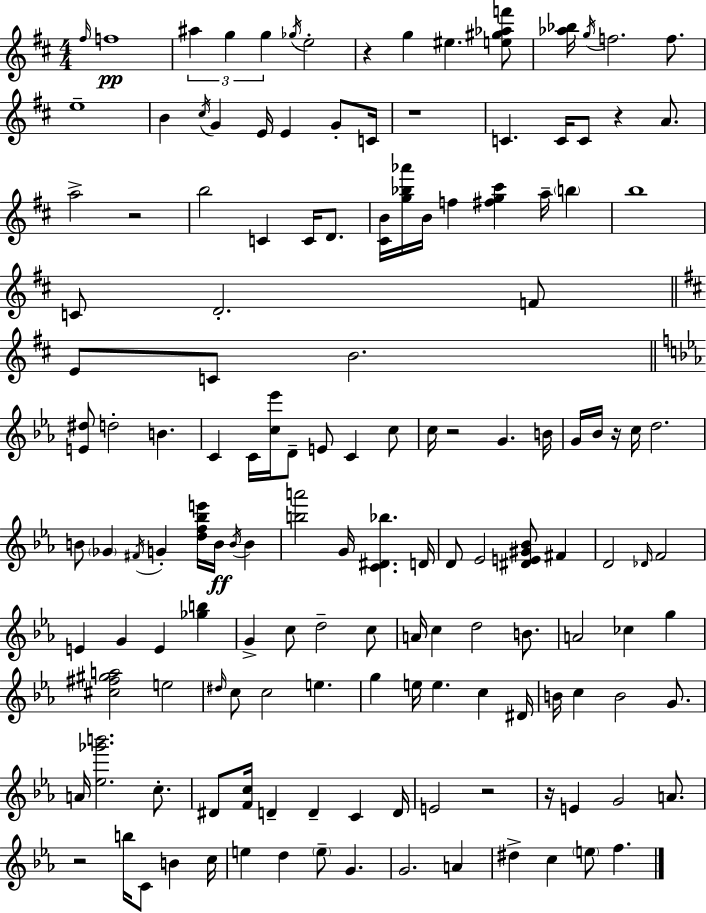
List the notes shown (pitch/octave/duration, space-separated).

{F#5/s} F5/w 3(A#5/q G5/q G5/q) {Gb5/s} E5/h R/q G5/q E#5/q. [E5,G#5,Ab5,F6]/e [Ab5,Bb5]/s {G5/s} F5/h. F5/e. E5/w B4/q {C#5/s} G4/q E4/s E4/q G4/e C4/s R/w C4/q. C4/s C4/e R/q A4/e. A5/h R/h B5/h C4/q C4/s D4/e. [C#4,B4]/s [G5,Bb5,Ab6]/s B4/s F5/q [F#5,G5,C#6]/q A5/s B5/q B5/w C4/e D4/h. F4/e E4/e C4/e B4/h. [E4,D#5]/e D5/h B4/q. C4/q C4/s [C5,Eb6]/s D4/e E4/e C4/q C5/e C5/s R/h G4/q. B4/s G4/s Bb4/s R/s C5/s D5/h. B4/e Gb4/q {F#4/s} G4/q [D5,F5,Bb5,E6]/s B4/s {B4/s} B4/q [B5,A6]/h G4/s [C4,D#4,Bb5]/q. D4/s D4/e Eb4/h [D#4,E4,G#4,Bb4]/e F#4/q D4/h {Db4/s} F4/h E4/q G4/q E4/q [Gb5,B5]/q G4/q C5/e D5/h C5/e A4/s C5/q D5/h B4/e. A4/h Cb5/q G5/q [C#5,F#5,G#5,A5]/h E5/h {D#5/s} C5/e C5/h E5/q. G5/q E5/s E5/q. C5/q D#4/s B4/s C5/q B4/h G4/e. A4/s [Eb5,Gb6,B6]/h. C5/e. D#4/e [F4,C5]/s D4/q D4/q C4/q D4/s E4/h R/h R/s E4/q G4/h A4/e. R/h B5/s C4/e B4/q C5/s E5/q D5/q E5/e G4/q. G4/h. A4/q D#5/q C5/q E5/e F5/q.